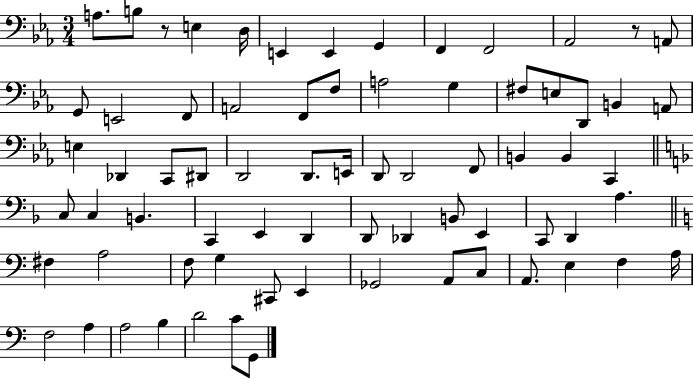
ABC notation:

X:1
T:
M:3/4
L:1/8
K:Eb clef=bass
=A,3/2 =B, z =E,2 D,/2 | =E,,2 =E,,2 G,,2 | F,,2 F,,4 | A,,4 z =A,, |
G,, =E,,4 F,, | =A,,4 F,, F, | =A,4 G,2 | ^F, =E, D,, =B,,2 =A,, |
=E,2 _D,,2 C,, ^D,, | D,,4 D,,3/2 =E,,/2 | D,, D,,4 F,, | =B,,2 =B,,2 C,,2 ||
K:F clef=bass
C, C,2 =B,,3 | C,,2 E,,2 D,,2 | D,, _D,,2 =B,, E,,2 | C,, D,,2 A,3 ||
K:C clef=bass
^F,2 A,4 | F, G,2 ^C,, E,,2 | _G,,4 A,, C, | A,,3/2 E,2 F,2 A,/2 |
F,4 A,2 | A,4 B,2 | D4 C G,, |]